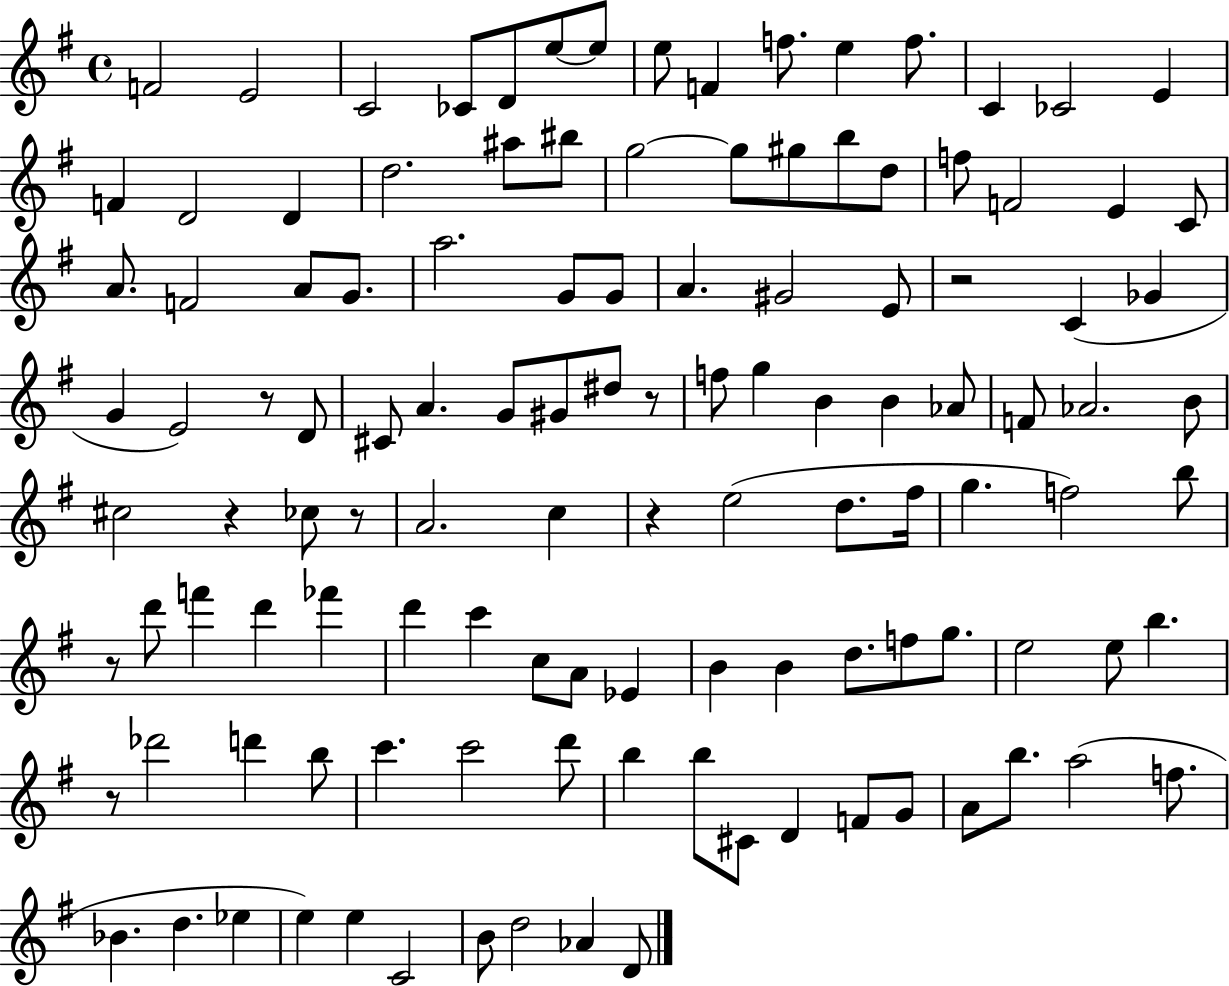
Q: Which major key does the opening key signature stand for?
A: G major